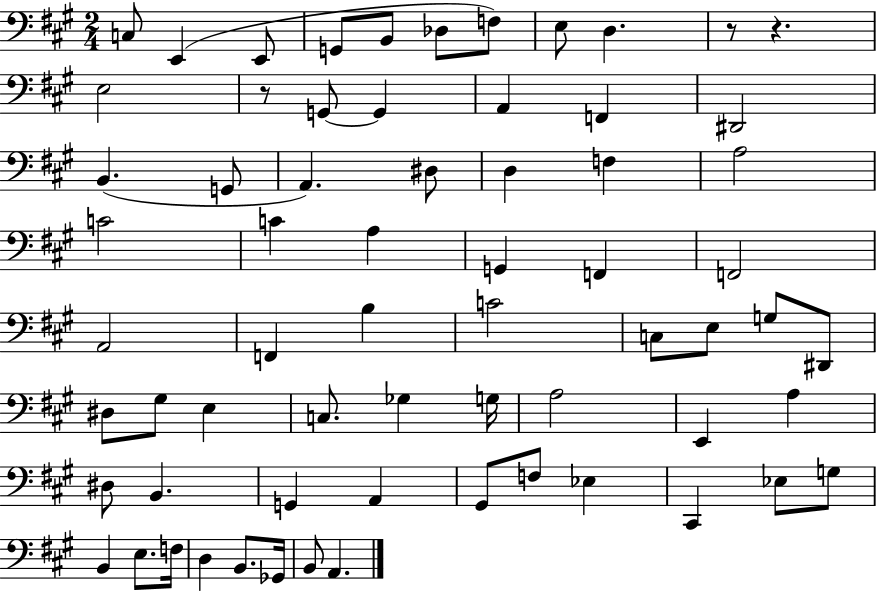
{
  \clef bass
  \numericTimeSignature
  \time 2/4
  \key a \major
  c8 e,4( e,8 | g,8 b,8 des8 f8) | e8 d4. | r8 r4. | \break e2 | r8 g,8~ g,4 | a,4 f,4 | dis,2 | \break b,4.( g,8 | a,4.) dis8 | d4 f4 | a2 | \break c'2 | c'4 a4 | g,4 f,4 | f,2 | \break a,2 | f,4 b4 | c'2 | c8 e8 g8 dis,8 | \break dis8 gis8 e4 | c8. ges4 g16 | a2 | e,4 a4 | \break dis8 b,4. | g,4 a,4 | gis,8 f8 ees4 | cis,4 ees8 g8 | \break b,4 e8. f16 | d4 b,8. ges,16 | b,8 a,4. | \bar "|."
}